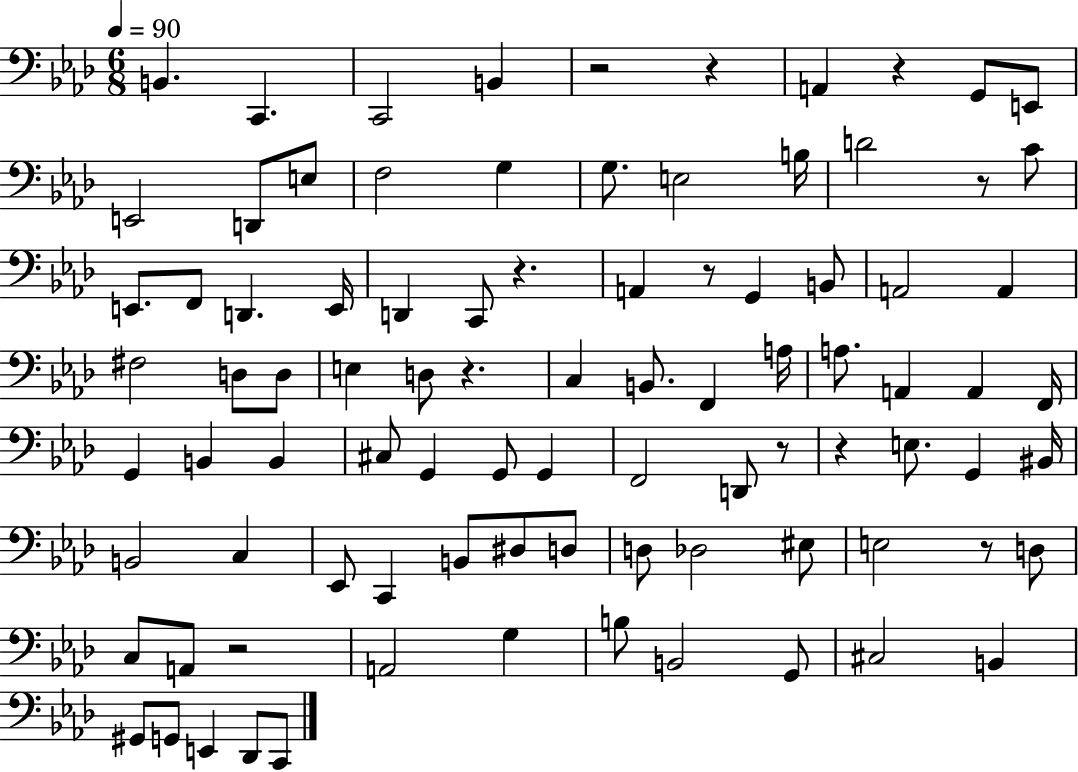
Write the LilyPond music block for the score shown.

{
  \clef bass
  \numericTimeSignature
  \time 6/8
  \key aes \major
  \tempo 4 = 90
  b,4. c,4. | c,2 b,4 | r2 r4 | a,4 r4 g,8 e,8 | \break e,2 d,8 e8 | f2 g4 | g8. e2 b16 | d'2 r8 c'8 | \break e,8. f,8 d,4. e,16 | d,4 c,8 r4. | a,4 r8 g,4 b,8 | a,2 a,4 | \break fis2 d8 d8 | e4 d8 r4. | c4 b,8. f,4 a16 | a8. a,4 a,4 f,16 | \break g,4 b,4 b,4 | cis8 g,4 g,8 g,4 | f,2 d,8 r8 | r4 e8. g,4 bis,16 | \break b,2 c4 | ees,8 c,4 b,8 dis8 d8 | d8 des2 eis8 | e2 r8 d8 | \break c8 a,8 r2 | a,2 g4 | b8 b,2 g,8 | cis2 b,4 | \break gis,8 g,8 e,4 des,8 c,8 | \bar "|."
}